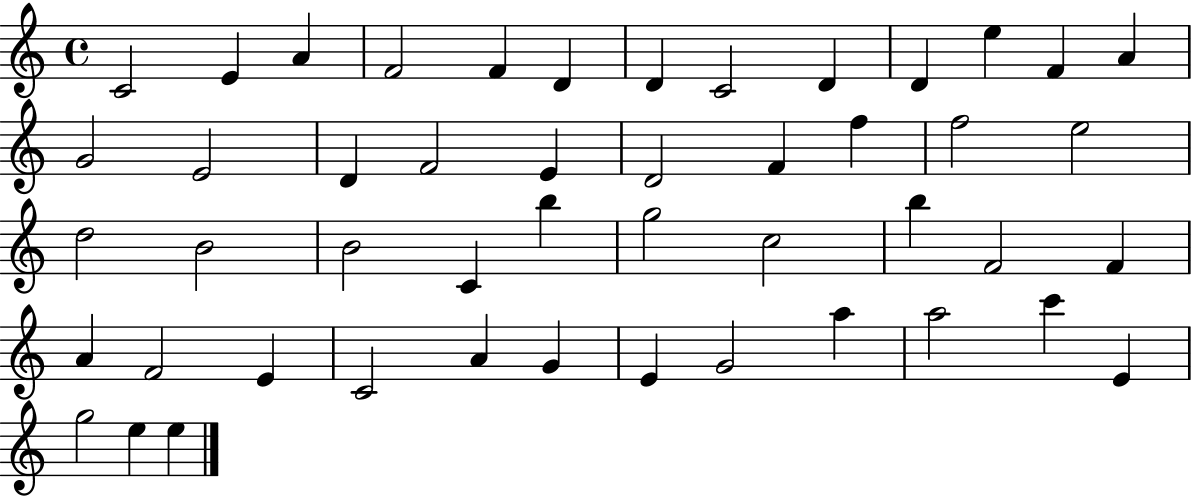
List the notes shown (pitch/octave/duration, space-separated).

C4/h E4/q A4/q F4/h F4/q D4/q D4/q C4/h D4/q D4/q E5/q F4/q A4/q G4/h E4/h D4/q F4/h E4/q D4/h F4/q F5/q F5/h E5/h D5/h B4/h B4/h C4/q B5/q G5/h C5/h B5/q F4/h F4/q A4/q F4/h E4/q C4/h A4/q G4/q E4/q G4/h A5/q A5/h C6/q E4/q G5/h E5/q E5/q